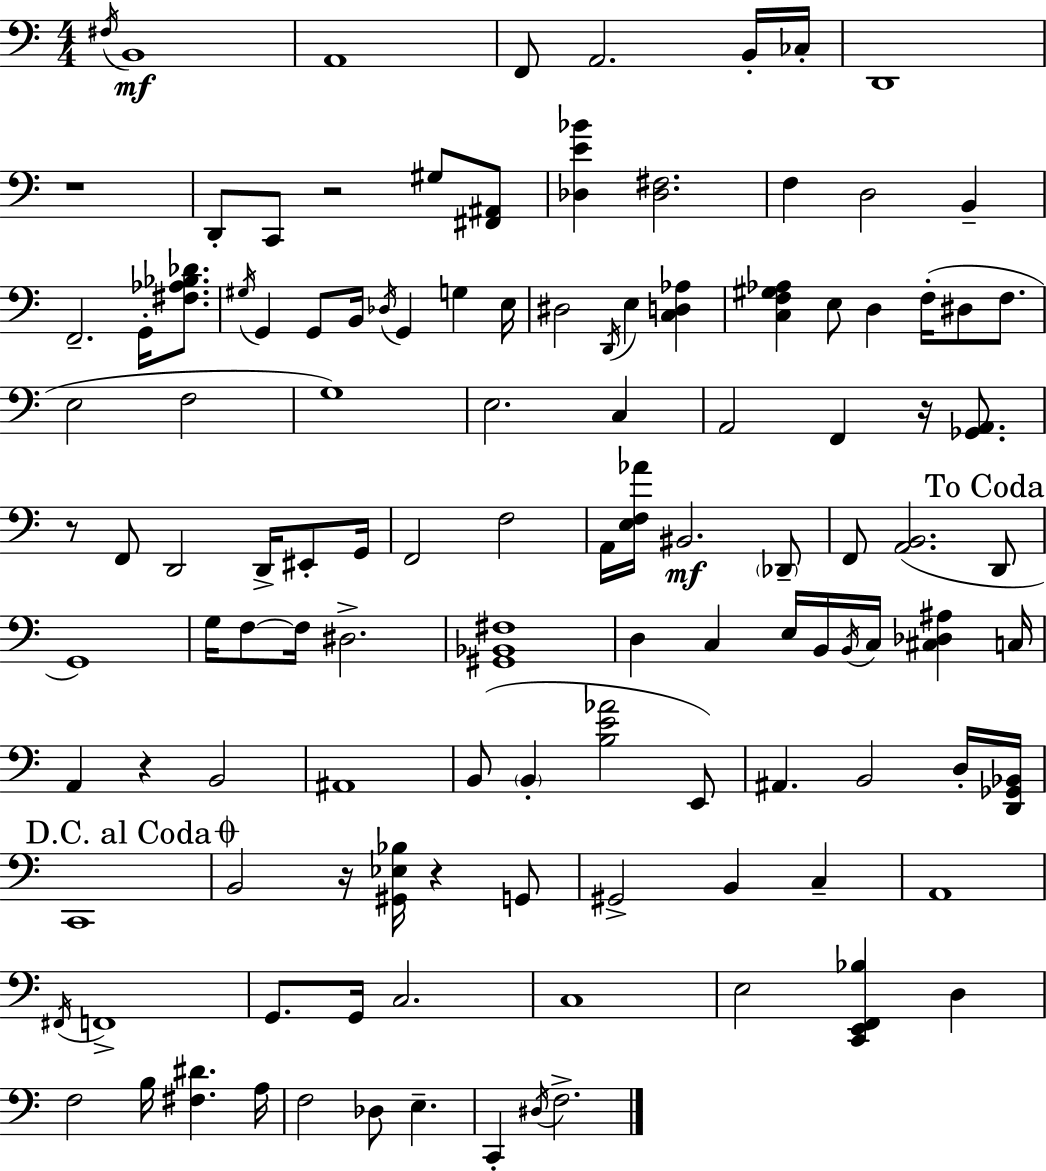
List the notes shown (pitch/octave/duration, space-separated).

{F#3/s} B2/w A2/w F2/e A2/h. B2/s Cb3/s D2/w R/w D2/e C2/e R/h G#3/e [F#2,A#2]/e [Db3,E4,Bb4]/q [Db3,F#3]/h. F3/q D3/h B2/q F2/h. G2/s [F#3,Ab3,Bb3,Db4]/e. {G#3/s} G2/q G2/e B2/s {Db3/s} G2/q G3/q E3/s D#3/h {D2/s} E3/q [C3,D3,Ab3]/q [C3,F3,G#3,Ab3]/q E3/e D3/q F3/s D#3/e F3/e. E3/h F3/h G3/w E3/h. C3/q A2/h F2/q R/s [Gb2,A2]/e. R/e F2/e D2/h D2/s E#2/e G2/s F2/h F3/h A2/s [E3,F3,Ab4]/s B#2/h. Db2/e F2/e [A2,B2]/h. D2/e G2/w G3/s F3/e F3/s D#3/h. [G#2,Bb2,F#3]/w D3/q C3/q E3/s B2/s {B2/s} C3/s [C#3,Db3,A#3]/q C3/s A2/q R/q B2/h A#2/w B2/e B2/q [B3,E4,Ab4]/h E2/e A#2/q. B2/h D3/s [D2,Gb2,Bb2]/s C2/w B2/h R/s [G#2,Eb3,Bb3]/s R/q G2/e G#2/h B2/q C3/q A2/w {F#2/s} F2/w G2/e. G2/s C3/h. C3/w E3/h [C2,E2,F2,Bb3]/q D3/q F3/h B3/s [F#3,D#4]/q. A3/s F3/h Db3/e E3/q. C2/q {D#3/s} F3/h.